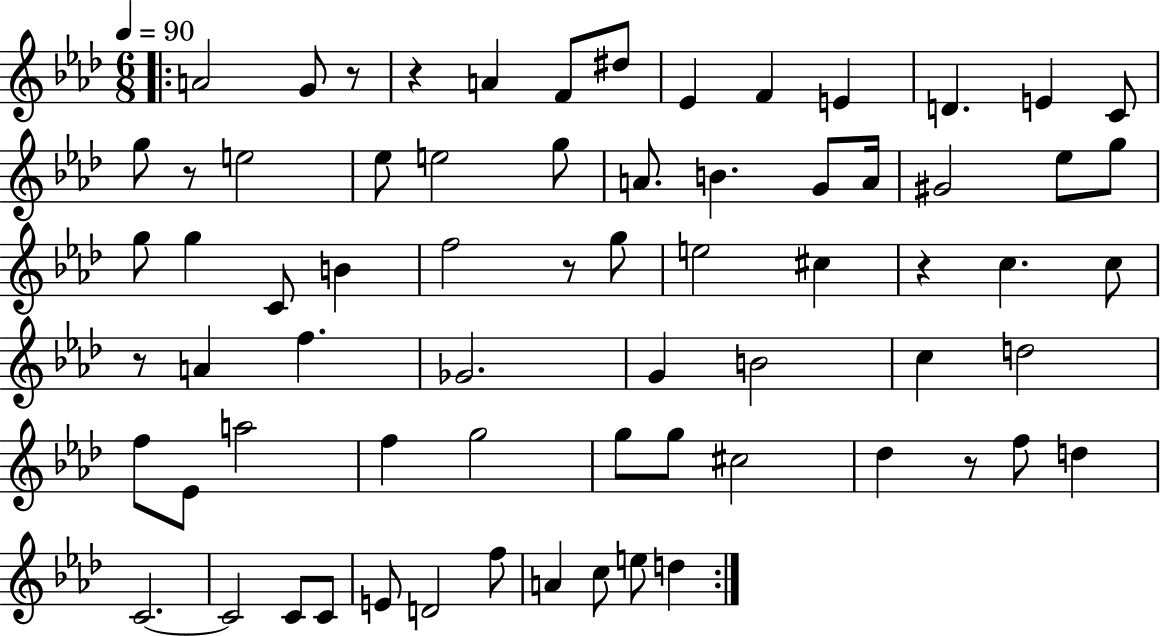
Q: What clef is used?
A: treble